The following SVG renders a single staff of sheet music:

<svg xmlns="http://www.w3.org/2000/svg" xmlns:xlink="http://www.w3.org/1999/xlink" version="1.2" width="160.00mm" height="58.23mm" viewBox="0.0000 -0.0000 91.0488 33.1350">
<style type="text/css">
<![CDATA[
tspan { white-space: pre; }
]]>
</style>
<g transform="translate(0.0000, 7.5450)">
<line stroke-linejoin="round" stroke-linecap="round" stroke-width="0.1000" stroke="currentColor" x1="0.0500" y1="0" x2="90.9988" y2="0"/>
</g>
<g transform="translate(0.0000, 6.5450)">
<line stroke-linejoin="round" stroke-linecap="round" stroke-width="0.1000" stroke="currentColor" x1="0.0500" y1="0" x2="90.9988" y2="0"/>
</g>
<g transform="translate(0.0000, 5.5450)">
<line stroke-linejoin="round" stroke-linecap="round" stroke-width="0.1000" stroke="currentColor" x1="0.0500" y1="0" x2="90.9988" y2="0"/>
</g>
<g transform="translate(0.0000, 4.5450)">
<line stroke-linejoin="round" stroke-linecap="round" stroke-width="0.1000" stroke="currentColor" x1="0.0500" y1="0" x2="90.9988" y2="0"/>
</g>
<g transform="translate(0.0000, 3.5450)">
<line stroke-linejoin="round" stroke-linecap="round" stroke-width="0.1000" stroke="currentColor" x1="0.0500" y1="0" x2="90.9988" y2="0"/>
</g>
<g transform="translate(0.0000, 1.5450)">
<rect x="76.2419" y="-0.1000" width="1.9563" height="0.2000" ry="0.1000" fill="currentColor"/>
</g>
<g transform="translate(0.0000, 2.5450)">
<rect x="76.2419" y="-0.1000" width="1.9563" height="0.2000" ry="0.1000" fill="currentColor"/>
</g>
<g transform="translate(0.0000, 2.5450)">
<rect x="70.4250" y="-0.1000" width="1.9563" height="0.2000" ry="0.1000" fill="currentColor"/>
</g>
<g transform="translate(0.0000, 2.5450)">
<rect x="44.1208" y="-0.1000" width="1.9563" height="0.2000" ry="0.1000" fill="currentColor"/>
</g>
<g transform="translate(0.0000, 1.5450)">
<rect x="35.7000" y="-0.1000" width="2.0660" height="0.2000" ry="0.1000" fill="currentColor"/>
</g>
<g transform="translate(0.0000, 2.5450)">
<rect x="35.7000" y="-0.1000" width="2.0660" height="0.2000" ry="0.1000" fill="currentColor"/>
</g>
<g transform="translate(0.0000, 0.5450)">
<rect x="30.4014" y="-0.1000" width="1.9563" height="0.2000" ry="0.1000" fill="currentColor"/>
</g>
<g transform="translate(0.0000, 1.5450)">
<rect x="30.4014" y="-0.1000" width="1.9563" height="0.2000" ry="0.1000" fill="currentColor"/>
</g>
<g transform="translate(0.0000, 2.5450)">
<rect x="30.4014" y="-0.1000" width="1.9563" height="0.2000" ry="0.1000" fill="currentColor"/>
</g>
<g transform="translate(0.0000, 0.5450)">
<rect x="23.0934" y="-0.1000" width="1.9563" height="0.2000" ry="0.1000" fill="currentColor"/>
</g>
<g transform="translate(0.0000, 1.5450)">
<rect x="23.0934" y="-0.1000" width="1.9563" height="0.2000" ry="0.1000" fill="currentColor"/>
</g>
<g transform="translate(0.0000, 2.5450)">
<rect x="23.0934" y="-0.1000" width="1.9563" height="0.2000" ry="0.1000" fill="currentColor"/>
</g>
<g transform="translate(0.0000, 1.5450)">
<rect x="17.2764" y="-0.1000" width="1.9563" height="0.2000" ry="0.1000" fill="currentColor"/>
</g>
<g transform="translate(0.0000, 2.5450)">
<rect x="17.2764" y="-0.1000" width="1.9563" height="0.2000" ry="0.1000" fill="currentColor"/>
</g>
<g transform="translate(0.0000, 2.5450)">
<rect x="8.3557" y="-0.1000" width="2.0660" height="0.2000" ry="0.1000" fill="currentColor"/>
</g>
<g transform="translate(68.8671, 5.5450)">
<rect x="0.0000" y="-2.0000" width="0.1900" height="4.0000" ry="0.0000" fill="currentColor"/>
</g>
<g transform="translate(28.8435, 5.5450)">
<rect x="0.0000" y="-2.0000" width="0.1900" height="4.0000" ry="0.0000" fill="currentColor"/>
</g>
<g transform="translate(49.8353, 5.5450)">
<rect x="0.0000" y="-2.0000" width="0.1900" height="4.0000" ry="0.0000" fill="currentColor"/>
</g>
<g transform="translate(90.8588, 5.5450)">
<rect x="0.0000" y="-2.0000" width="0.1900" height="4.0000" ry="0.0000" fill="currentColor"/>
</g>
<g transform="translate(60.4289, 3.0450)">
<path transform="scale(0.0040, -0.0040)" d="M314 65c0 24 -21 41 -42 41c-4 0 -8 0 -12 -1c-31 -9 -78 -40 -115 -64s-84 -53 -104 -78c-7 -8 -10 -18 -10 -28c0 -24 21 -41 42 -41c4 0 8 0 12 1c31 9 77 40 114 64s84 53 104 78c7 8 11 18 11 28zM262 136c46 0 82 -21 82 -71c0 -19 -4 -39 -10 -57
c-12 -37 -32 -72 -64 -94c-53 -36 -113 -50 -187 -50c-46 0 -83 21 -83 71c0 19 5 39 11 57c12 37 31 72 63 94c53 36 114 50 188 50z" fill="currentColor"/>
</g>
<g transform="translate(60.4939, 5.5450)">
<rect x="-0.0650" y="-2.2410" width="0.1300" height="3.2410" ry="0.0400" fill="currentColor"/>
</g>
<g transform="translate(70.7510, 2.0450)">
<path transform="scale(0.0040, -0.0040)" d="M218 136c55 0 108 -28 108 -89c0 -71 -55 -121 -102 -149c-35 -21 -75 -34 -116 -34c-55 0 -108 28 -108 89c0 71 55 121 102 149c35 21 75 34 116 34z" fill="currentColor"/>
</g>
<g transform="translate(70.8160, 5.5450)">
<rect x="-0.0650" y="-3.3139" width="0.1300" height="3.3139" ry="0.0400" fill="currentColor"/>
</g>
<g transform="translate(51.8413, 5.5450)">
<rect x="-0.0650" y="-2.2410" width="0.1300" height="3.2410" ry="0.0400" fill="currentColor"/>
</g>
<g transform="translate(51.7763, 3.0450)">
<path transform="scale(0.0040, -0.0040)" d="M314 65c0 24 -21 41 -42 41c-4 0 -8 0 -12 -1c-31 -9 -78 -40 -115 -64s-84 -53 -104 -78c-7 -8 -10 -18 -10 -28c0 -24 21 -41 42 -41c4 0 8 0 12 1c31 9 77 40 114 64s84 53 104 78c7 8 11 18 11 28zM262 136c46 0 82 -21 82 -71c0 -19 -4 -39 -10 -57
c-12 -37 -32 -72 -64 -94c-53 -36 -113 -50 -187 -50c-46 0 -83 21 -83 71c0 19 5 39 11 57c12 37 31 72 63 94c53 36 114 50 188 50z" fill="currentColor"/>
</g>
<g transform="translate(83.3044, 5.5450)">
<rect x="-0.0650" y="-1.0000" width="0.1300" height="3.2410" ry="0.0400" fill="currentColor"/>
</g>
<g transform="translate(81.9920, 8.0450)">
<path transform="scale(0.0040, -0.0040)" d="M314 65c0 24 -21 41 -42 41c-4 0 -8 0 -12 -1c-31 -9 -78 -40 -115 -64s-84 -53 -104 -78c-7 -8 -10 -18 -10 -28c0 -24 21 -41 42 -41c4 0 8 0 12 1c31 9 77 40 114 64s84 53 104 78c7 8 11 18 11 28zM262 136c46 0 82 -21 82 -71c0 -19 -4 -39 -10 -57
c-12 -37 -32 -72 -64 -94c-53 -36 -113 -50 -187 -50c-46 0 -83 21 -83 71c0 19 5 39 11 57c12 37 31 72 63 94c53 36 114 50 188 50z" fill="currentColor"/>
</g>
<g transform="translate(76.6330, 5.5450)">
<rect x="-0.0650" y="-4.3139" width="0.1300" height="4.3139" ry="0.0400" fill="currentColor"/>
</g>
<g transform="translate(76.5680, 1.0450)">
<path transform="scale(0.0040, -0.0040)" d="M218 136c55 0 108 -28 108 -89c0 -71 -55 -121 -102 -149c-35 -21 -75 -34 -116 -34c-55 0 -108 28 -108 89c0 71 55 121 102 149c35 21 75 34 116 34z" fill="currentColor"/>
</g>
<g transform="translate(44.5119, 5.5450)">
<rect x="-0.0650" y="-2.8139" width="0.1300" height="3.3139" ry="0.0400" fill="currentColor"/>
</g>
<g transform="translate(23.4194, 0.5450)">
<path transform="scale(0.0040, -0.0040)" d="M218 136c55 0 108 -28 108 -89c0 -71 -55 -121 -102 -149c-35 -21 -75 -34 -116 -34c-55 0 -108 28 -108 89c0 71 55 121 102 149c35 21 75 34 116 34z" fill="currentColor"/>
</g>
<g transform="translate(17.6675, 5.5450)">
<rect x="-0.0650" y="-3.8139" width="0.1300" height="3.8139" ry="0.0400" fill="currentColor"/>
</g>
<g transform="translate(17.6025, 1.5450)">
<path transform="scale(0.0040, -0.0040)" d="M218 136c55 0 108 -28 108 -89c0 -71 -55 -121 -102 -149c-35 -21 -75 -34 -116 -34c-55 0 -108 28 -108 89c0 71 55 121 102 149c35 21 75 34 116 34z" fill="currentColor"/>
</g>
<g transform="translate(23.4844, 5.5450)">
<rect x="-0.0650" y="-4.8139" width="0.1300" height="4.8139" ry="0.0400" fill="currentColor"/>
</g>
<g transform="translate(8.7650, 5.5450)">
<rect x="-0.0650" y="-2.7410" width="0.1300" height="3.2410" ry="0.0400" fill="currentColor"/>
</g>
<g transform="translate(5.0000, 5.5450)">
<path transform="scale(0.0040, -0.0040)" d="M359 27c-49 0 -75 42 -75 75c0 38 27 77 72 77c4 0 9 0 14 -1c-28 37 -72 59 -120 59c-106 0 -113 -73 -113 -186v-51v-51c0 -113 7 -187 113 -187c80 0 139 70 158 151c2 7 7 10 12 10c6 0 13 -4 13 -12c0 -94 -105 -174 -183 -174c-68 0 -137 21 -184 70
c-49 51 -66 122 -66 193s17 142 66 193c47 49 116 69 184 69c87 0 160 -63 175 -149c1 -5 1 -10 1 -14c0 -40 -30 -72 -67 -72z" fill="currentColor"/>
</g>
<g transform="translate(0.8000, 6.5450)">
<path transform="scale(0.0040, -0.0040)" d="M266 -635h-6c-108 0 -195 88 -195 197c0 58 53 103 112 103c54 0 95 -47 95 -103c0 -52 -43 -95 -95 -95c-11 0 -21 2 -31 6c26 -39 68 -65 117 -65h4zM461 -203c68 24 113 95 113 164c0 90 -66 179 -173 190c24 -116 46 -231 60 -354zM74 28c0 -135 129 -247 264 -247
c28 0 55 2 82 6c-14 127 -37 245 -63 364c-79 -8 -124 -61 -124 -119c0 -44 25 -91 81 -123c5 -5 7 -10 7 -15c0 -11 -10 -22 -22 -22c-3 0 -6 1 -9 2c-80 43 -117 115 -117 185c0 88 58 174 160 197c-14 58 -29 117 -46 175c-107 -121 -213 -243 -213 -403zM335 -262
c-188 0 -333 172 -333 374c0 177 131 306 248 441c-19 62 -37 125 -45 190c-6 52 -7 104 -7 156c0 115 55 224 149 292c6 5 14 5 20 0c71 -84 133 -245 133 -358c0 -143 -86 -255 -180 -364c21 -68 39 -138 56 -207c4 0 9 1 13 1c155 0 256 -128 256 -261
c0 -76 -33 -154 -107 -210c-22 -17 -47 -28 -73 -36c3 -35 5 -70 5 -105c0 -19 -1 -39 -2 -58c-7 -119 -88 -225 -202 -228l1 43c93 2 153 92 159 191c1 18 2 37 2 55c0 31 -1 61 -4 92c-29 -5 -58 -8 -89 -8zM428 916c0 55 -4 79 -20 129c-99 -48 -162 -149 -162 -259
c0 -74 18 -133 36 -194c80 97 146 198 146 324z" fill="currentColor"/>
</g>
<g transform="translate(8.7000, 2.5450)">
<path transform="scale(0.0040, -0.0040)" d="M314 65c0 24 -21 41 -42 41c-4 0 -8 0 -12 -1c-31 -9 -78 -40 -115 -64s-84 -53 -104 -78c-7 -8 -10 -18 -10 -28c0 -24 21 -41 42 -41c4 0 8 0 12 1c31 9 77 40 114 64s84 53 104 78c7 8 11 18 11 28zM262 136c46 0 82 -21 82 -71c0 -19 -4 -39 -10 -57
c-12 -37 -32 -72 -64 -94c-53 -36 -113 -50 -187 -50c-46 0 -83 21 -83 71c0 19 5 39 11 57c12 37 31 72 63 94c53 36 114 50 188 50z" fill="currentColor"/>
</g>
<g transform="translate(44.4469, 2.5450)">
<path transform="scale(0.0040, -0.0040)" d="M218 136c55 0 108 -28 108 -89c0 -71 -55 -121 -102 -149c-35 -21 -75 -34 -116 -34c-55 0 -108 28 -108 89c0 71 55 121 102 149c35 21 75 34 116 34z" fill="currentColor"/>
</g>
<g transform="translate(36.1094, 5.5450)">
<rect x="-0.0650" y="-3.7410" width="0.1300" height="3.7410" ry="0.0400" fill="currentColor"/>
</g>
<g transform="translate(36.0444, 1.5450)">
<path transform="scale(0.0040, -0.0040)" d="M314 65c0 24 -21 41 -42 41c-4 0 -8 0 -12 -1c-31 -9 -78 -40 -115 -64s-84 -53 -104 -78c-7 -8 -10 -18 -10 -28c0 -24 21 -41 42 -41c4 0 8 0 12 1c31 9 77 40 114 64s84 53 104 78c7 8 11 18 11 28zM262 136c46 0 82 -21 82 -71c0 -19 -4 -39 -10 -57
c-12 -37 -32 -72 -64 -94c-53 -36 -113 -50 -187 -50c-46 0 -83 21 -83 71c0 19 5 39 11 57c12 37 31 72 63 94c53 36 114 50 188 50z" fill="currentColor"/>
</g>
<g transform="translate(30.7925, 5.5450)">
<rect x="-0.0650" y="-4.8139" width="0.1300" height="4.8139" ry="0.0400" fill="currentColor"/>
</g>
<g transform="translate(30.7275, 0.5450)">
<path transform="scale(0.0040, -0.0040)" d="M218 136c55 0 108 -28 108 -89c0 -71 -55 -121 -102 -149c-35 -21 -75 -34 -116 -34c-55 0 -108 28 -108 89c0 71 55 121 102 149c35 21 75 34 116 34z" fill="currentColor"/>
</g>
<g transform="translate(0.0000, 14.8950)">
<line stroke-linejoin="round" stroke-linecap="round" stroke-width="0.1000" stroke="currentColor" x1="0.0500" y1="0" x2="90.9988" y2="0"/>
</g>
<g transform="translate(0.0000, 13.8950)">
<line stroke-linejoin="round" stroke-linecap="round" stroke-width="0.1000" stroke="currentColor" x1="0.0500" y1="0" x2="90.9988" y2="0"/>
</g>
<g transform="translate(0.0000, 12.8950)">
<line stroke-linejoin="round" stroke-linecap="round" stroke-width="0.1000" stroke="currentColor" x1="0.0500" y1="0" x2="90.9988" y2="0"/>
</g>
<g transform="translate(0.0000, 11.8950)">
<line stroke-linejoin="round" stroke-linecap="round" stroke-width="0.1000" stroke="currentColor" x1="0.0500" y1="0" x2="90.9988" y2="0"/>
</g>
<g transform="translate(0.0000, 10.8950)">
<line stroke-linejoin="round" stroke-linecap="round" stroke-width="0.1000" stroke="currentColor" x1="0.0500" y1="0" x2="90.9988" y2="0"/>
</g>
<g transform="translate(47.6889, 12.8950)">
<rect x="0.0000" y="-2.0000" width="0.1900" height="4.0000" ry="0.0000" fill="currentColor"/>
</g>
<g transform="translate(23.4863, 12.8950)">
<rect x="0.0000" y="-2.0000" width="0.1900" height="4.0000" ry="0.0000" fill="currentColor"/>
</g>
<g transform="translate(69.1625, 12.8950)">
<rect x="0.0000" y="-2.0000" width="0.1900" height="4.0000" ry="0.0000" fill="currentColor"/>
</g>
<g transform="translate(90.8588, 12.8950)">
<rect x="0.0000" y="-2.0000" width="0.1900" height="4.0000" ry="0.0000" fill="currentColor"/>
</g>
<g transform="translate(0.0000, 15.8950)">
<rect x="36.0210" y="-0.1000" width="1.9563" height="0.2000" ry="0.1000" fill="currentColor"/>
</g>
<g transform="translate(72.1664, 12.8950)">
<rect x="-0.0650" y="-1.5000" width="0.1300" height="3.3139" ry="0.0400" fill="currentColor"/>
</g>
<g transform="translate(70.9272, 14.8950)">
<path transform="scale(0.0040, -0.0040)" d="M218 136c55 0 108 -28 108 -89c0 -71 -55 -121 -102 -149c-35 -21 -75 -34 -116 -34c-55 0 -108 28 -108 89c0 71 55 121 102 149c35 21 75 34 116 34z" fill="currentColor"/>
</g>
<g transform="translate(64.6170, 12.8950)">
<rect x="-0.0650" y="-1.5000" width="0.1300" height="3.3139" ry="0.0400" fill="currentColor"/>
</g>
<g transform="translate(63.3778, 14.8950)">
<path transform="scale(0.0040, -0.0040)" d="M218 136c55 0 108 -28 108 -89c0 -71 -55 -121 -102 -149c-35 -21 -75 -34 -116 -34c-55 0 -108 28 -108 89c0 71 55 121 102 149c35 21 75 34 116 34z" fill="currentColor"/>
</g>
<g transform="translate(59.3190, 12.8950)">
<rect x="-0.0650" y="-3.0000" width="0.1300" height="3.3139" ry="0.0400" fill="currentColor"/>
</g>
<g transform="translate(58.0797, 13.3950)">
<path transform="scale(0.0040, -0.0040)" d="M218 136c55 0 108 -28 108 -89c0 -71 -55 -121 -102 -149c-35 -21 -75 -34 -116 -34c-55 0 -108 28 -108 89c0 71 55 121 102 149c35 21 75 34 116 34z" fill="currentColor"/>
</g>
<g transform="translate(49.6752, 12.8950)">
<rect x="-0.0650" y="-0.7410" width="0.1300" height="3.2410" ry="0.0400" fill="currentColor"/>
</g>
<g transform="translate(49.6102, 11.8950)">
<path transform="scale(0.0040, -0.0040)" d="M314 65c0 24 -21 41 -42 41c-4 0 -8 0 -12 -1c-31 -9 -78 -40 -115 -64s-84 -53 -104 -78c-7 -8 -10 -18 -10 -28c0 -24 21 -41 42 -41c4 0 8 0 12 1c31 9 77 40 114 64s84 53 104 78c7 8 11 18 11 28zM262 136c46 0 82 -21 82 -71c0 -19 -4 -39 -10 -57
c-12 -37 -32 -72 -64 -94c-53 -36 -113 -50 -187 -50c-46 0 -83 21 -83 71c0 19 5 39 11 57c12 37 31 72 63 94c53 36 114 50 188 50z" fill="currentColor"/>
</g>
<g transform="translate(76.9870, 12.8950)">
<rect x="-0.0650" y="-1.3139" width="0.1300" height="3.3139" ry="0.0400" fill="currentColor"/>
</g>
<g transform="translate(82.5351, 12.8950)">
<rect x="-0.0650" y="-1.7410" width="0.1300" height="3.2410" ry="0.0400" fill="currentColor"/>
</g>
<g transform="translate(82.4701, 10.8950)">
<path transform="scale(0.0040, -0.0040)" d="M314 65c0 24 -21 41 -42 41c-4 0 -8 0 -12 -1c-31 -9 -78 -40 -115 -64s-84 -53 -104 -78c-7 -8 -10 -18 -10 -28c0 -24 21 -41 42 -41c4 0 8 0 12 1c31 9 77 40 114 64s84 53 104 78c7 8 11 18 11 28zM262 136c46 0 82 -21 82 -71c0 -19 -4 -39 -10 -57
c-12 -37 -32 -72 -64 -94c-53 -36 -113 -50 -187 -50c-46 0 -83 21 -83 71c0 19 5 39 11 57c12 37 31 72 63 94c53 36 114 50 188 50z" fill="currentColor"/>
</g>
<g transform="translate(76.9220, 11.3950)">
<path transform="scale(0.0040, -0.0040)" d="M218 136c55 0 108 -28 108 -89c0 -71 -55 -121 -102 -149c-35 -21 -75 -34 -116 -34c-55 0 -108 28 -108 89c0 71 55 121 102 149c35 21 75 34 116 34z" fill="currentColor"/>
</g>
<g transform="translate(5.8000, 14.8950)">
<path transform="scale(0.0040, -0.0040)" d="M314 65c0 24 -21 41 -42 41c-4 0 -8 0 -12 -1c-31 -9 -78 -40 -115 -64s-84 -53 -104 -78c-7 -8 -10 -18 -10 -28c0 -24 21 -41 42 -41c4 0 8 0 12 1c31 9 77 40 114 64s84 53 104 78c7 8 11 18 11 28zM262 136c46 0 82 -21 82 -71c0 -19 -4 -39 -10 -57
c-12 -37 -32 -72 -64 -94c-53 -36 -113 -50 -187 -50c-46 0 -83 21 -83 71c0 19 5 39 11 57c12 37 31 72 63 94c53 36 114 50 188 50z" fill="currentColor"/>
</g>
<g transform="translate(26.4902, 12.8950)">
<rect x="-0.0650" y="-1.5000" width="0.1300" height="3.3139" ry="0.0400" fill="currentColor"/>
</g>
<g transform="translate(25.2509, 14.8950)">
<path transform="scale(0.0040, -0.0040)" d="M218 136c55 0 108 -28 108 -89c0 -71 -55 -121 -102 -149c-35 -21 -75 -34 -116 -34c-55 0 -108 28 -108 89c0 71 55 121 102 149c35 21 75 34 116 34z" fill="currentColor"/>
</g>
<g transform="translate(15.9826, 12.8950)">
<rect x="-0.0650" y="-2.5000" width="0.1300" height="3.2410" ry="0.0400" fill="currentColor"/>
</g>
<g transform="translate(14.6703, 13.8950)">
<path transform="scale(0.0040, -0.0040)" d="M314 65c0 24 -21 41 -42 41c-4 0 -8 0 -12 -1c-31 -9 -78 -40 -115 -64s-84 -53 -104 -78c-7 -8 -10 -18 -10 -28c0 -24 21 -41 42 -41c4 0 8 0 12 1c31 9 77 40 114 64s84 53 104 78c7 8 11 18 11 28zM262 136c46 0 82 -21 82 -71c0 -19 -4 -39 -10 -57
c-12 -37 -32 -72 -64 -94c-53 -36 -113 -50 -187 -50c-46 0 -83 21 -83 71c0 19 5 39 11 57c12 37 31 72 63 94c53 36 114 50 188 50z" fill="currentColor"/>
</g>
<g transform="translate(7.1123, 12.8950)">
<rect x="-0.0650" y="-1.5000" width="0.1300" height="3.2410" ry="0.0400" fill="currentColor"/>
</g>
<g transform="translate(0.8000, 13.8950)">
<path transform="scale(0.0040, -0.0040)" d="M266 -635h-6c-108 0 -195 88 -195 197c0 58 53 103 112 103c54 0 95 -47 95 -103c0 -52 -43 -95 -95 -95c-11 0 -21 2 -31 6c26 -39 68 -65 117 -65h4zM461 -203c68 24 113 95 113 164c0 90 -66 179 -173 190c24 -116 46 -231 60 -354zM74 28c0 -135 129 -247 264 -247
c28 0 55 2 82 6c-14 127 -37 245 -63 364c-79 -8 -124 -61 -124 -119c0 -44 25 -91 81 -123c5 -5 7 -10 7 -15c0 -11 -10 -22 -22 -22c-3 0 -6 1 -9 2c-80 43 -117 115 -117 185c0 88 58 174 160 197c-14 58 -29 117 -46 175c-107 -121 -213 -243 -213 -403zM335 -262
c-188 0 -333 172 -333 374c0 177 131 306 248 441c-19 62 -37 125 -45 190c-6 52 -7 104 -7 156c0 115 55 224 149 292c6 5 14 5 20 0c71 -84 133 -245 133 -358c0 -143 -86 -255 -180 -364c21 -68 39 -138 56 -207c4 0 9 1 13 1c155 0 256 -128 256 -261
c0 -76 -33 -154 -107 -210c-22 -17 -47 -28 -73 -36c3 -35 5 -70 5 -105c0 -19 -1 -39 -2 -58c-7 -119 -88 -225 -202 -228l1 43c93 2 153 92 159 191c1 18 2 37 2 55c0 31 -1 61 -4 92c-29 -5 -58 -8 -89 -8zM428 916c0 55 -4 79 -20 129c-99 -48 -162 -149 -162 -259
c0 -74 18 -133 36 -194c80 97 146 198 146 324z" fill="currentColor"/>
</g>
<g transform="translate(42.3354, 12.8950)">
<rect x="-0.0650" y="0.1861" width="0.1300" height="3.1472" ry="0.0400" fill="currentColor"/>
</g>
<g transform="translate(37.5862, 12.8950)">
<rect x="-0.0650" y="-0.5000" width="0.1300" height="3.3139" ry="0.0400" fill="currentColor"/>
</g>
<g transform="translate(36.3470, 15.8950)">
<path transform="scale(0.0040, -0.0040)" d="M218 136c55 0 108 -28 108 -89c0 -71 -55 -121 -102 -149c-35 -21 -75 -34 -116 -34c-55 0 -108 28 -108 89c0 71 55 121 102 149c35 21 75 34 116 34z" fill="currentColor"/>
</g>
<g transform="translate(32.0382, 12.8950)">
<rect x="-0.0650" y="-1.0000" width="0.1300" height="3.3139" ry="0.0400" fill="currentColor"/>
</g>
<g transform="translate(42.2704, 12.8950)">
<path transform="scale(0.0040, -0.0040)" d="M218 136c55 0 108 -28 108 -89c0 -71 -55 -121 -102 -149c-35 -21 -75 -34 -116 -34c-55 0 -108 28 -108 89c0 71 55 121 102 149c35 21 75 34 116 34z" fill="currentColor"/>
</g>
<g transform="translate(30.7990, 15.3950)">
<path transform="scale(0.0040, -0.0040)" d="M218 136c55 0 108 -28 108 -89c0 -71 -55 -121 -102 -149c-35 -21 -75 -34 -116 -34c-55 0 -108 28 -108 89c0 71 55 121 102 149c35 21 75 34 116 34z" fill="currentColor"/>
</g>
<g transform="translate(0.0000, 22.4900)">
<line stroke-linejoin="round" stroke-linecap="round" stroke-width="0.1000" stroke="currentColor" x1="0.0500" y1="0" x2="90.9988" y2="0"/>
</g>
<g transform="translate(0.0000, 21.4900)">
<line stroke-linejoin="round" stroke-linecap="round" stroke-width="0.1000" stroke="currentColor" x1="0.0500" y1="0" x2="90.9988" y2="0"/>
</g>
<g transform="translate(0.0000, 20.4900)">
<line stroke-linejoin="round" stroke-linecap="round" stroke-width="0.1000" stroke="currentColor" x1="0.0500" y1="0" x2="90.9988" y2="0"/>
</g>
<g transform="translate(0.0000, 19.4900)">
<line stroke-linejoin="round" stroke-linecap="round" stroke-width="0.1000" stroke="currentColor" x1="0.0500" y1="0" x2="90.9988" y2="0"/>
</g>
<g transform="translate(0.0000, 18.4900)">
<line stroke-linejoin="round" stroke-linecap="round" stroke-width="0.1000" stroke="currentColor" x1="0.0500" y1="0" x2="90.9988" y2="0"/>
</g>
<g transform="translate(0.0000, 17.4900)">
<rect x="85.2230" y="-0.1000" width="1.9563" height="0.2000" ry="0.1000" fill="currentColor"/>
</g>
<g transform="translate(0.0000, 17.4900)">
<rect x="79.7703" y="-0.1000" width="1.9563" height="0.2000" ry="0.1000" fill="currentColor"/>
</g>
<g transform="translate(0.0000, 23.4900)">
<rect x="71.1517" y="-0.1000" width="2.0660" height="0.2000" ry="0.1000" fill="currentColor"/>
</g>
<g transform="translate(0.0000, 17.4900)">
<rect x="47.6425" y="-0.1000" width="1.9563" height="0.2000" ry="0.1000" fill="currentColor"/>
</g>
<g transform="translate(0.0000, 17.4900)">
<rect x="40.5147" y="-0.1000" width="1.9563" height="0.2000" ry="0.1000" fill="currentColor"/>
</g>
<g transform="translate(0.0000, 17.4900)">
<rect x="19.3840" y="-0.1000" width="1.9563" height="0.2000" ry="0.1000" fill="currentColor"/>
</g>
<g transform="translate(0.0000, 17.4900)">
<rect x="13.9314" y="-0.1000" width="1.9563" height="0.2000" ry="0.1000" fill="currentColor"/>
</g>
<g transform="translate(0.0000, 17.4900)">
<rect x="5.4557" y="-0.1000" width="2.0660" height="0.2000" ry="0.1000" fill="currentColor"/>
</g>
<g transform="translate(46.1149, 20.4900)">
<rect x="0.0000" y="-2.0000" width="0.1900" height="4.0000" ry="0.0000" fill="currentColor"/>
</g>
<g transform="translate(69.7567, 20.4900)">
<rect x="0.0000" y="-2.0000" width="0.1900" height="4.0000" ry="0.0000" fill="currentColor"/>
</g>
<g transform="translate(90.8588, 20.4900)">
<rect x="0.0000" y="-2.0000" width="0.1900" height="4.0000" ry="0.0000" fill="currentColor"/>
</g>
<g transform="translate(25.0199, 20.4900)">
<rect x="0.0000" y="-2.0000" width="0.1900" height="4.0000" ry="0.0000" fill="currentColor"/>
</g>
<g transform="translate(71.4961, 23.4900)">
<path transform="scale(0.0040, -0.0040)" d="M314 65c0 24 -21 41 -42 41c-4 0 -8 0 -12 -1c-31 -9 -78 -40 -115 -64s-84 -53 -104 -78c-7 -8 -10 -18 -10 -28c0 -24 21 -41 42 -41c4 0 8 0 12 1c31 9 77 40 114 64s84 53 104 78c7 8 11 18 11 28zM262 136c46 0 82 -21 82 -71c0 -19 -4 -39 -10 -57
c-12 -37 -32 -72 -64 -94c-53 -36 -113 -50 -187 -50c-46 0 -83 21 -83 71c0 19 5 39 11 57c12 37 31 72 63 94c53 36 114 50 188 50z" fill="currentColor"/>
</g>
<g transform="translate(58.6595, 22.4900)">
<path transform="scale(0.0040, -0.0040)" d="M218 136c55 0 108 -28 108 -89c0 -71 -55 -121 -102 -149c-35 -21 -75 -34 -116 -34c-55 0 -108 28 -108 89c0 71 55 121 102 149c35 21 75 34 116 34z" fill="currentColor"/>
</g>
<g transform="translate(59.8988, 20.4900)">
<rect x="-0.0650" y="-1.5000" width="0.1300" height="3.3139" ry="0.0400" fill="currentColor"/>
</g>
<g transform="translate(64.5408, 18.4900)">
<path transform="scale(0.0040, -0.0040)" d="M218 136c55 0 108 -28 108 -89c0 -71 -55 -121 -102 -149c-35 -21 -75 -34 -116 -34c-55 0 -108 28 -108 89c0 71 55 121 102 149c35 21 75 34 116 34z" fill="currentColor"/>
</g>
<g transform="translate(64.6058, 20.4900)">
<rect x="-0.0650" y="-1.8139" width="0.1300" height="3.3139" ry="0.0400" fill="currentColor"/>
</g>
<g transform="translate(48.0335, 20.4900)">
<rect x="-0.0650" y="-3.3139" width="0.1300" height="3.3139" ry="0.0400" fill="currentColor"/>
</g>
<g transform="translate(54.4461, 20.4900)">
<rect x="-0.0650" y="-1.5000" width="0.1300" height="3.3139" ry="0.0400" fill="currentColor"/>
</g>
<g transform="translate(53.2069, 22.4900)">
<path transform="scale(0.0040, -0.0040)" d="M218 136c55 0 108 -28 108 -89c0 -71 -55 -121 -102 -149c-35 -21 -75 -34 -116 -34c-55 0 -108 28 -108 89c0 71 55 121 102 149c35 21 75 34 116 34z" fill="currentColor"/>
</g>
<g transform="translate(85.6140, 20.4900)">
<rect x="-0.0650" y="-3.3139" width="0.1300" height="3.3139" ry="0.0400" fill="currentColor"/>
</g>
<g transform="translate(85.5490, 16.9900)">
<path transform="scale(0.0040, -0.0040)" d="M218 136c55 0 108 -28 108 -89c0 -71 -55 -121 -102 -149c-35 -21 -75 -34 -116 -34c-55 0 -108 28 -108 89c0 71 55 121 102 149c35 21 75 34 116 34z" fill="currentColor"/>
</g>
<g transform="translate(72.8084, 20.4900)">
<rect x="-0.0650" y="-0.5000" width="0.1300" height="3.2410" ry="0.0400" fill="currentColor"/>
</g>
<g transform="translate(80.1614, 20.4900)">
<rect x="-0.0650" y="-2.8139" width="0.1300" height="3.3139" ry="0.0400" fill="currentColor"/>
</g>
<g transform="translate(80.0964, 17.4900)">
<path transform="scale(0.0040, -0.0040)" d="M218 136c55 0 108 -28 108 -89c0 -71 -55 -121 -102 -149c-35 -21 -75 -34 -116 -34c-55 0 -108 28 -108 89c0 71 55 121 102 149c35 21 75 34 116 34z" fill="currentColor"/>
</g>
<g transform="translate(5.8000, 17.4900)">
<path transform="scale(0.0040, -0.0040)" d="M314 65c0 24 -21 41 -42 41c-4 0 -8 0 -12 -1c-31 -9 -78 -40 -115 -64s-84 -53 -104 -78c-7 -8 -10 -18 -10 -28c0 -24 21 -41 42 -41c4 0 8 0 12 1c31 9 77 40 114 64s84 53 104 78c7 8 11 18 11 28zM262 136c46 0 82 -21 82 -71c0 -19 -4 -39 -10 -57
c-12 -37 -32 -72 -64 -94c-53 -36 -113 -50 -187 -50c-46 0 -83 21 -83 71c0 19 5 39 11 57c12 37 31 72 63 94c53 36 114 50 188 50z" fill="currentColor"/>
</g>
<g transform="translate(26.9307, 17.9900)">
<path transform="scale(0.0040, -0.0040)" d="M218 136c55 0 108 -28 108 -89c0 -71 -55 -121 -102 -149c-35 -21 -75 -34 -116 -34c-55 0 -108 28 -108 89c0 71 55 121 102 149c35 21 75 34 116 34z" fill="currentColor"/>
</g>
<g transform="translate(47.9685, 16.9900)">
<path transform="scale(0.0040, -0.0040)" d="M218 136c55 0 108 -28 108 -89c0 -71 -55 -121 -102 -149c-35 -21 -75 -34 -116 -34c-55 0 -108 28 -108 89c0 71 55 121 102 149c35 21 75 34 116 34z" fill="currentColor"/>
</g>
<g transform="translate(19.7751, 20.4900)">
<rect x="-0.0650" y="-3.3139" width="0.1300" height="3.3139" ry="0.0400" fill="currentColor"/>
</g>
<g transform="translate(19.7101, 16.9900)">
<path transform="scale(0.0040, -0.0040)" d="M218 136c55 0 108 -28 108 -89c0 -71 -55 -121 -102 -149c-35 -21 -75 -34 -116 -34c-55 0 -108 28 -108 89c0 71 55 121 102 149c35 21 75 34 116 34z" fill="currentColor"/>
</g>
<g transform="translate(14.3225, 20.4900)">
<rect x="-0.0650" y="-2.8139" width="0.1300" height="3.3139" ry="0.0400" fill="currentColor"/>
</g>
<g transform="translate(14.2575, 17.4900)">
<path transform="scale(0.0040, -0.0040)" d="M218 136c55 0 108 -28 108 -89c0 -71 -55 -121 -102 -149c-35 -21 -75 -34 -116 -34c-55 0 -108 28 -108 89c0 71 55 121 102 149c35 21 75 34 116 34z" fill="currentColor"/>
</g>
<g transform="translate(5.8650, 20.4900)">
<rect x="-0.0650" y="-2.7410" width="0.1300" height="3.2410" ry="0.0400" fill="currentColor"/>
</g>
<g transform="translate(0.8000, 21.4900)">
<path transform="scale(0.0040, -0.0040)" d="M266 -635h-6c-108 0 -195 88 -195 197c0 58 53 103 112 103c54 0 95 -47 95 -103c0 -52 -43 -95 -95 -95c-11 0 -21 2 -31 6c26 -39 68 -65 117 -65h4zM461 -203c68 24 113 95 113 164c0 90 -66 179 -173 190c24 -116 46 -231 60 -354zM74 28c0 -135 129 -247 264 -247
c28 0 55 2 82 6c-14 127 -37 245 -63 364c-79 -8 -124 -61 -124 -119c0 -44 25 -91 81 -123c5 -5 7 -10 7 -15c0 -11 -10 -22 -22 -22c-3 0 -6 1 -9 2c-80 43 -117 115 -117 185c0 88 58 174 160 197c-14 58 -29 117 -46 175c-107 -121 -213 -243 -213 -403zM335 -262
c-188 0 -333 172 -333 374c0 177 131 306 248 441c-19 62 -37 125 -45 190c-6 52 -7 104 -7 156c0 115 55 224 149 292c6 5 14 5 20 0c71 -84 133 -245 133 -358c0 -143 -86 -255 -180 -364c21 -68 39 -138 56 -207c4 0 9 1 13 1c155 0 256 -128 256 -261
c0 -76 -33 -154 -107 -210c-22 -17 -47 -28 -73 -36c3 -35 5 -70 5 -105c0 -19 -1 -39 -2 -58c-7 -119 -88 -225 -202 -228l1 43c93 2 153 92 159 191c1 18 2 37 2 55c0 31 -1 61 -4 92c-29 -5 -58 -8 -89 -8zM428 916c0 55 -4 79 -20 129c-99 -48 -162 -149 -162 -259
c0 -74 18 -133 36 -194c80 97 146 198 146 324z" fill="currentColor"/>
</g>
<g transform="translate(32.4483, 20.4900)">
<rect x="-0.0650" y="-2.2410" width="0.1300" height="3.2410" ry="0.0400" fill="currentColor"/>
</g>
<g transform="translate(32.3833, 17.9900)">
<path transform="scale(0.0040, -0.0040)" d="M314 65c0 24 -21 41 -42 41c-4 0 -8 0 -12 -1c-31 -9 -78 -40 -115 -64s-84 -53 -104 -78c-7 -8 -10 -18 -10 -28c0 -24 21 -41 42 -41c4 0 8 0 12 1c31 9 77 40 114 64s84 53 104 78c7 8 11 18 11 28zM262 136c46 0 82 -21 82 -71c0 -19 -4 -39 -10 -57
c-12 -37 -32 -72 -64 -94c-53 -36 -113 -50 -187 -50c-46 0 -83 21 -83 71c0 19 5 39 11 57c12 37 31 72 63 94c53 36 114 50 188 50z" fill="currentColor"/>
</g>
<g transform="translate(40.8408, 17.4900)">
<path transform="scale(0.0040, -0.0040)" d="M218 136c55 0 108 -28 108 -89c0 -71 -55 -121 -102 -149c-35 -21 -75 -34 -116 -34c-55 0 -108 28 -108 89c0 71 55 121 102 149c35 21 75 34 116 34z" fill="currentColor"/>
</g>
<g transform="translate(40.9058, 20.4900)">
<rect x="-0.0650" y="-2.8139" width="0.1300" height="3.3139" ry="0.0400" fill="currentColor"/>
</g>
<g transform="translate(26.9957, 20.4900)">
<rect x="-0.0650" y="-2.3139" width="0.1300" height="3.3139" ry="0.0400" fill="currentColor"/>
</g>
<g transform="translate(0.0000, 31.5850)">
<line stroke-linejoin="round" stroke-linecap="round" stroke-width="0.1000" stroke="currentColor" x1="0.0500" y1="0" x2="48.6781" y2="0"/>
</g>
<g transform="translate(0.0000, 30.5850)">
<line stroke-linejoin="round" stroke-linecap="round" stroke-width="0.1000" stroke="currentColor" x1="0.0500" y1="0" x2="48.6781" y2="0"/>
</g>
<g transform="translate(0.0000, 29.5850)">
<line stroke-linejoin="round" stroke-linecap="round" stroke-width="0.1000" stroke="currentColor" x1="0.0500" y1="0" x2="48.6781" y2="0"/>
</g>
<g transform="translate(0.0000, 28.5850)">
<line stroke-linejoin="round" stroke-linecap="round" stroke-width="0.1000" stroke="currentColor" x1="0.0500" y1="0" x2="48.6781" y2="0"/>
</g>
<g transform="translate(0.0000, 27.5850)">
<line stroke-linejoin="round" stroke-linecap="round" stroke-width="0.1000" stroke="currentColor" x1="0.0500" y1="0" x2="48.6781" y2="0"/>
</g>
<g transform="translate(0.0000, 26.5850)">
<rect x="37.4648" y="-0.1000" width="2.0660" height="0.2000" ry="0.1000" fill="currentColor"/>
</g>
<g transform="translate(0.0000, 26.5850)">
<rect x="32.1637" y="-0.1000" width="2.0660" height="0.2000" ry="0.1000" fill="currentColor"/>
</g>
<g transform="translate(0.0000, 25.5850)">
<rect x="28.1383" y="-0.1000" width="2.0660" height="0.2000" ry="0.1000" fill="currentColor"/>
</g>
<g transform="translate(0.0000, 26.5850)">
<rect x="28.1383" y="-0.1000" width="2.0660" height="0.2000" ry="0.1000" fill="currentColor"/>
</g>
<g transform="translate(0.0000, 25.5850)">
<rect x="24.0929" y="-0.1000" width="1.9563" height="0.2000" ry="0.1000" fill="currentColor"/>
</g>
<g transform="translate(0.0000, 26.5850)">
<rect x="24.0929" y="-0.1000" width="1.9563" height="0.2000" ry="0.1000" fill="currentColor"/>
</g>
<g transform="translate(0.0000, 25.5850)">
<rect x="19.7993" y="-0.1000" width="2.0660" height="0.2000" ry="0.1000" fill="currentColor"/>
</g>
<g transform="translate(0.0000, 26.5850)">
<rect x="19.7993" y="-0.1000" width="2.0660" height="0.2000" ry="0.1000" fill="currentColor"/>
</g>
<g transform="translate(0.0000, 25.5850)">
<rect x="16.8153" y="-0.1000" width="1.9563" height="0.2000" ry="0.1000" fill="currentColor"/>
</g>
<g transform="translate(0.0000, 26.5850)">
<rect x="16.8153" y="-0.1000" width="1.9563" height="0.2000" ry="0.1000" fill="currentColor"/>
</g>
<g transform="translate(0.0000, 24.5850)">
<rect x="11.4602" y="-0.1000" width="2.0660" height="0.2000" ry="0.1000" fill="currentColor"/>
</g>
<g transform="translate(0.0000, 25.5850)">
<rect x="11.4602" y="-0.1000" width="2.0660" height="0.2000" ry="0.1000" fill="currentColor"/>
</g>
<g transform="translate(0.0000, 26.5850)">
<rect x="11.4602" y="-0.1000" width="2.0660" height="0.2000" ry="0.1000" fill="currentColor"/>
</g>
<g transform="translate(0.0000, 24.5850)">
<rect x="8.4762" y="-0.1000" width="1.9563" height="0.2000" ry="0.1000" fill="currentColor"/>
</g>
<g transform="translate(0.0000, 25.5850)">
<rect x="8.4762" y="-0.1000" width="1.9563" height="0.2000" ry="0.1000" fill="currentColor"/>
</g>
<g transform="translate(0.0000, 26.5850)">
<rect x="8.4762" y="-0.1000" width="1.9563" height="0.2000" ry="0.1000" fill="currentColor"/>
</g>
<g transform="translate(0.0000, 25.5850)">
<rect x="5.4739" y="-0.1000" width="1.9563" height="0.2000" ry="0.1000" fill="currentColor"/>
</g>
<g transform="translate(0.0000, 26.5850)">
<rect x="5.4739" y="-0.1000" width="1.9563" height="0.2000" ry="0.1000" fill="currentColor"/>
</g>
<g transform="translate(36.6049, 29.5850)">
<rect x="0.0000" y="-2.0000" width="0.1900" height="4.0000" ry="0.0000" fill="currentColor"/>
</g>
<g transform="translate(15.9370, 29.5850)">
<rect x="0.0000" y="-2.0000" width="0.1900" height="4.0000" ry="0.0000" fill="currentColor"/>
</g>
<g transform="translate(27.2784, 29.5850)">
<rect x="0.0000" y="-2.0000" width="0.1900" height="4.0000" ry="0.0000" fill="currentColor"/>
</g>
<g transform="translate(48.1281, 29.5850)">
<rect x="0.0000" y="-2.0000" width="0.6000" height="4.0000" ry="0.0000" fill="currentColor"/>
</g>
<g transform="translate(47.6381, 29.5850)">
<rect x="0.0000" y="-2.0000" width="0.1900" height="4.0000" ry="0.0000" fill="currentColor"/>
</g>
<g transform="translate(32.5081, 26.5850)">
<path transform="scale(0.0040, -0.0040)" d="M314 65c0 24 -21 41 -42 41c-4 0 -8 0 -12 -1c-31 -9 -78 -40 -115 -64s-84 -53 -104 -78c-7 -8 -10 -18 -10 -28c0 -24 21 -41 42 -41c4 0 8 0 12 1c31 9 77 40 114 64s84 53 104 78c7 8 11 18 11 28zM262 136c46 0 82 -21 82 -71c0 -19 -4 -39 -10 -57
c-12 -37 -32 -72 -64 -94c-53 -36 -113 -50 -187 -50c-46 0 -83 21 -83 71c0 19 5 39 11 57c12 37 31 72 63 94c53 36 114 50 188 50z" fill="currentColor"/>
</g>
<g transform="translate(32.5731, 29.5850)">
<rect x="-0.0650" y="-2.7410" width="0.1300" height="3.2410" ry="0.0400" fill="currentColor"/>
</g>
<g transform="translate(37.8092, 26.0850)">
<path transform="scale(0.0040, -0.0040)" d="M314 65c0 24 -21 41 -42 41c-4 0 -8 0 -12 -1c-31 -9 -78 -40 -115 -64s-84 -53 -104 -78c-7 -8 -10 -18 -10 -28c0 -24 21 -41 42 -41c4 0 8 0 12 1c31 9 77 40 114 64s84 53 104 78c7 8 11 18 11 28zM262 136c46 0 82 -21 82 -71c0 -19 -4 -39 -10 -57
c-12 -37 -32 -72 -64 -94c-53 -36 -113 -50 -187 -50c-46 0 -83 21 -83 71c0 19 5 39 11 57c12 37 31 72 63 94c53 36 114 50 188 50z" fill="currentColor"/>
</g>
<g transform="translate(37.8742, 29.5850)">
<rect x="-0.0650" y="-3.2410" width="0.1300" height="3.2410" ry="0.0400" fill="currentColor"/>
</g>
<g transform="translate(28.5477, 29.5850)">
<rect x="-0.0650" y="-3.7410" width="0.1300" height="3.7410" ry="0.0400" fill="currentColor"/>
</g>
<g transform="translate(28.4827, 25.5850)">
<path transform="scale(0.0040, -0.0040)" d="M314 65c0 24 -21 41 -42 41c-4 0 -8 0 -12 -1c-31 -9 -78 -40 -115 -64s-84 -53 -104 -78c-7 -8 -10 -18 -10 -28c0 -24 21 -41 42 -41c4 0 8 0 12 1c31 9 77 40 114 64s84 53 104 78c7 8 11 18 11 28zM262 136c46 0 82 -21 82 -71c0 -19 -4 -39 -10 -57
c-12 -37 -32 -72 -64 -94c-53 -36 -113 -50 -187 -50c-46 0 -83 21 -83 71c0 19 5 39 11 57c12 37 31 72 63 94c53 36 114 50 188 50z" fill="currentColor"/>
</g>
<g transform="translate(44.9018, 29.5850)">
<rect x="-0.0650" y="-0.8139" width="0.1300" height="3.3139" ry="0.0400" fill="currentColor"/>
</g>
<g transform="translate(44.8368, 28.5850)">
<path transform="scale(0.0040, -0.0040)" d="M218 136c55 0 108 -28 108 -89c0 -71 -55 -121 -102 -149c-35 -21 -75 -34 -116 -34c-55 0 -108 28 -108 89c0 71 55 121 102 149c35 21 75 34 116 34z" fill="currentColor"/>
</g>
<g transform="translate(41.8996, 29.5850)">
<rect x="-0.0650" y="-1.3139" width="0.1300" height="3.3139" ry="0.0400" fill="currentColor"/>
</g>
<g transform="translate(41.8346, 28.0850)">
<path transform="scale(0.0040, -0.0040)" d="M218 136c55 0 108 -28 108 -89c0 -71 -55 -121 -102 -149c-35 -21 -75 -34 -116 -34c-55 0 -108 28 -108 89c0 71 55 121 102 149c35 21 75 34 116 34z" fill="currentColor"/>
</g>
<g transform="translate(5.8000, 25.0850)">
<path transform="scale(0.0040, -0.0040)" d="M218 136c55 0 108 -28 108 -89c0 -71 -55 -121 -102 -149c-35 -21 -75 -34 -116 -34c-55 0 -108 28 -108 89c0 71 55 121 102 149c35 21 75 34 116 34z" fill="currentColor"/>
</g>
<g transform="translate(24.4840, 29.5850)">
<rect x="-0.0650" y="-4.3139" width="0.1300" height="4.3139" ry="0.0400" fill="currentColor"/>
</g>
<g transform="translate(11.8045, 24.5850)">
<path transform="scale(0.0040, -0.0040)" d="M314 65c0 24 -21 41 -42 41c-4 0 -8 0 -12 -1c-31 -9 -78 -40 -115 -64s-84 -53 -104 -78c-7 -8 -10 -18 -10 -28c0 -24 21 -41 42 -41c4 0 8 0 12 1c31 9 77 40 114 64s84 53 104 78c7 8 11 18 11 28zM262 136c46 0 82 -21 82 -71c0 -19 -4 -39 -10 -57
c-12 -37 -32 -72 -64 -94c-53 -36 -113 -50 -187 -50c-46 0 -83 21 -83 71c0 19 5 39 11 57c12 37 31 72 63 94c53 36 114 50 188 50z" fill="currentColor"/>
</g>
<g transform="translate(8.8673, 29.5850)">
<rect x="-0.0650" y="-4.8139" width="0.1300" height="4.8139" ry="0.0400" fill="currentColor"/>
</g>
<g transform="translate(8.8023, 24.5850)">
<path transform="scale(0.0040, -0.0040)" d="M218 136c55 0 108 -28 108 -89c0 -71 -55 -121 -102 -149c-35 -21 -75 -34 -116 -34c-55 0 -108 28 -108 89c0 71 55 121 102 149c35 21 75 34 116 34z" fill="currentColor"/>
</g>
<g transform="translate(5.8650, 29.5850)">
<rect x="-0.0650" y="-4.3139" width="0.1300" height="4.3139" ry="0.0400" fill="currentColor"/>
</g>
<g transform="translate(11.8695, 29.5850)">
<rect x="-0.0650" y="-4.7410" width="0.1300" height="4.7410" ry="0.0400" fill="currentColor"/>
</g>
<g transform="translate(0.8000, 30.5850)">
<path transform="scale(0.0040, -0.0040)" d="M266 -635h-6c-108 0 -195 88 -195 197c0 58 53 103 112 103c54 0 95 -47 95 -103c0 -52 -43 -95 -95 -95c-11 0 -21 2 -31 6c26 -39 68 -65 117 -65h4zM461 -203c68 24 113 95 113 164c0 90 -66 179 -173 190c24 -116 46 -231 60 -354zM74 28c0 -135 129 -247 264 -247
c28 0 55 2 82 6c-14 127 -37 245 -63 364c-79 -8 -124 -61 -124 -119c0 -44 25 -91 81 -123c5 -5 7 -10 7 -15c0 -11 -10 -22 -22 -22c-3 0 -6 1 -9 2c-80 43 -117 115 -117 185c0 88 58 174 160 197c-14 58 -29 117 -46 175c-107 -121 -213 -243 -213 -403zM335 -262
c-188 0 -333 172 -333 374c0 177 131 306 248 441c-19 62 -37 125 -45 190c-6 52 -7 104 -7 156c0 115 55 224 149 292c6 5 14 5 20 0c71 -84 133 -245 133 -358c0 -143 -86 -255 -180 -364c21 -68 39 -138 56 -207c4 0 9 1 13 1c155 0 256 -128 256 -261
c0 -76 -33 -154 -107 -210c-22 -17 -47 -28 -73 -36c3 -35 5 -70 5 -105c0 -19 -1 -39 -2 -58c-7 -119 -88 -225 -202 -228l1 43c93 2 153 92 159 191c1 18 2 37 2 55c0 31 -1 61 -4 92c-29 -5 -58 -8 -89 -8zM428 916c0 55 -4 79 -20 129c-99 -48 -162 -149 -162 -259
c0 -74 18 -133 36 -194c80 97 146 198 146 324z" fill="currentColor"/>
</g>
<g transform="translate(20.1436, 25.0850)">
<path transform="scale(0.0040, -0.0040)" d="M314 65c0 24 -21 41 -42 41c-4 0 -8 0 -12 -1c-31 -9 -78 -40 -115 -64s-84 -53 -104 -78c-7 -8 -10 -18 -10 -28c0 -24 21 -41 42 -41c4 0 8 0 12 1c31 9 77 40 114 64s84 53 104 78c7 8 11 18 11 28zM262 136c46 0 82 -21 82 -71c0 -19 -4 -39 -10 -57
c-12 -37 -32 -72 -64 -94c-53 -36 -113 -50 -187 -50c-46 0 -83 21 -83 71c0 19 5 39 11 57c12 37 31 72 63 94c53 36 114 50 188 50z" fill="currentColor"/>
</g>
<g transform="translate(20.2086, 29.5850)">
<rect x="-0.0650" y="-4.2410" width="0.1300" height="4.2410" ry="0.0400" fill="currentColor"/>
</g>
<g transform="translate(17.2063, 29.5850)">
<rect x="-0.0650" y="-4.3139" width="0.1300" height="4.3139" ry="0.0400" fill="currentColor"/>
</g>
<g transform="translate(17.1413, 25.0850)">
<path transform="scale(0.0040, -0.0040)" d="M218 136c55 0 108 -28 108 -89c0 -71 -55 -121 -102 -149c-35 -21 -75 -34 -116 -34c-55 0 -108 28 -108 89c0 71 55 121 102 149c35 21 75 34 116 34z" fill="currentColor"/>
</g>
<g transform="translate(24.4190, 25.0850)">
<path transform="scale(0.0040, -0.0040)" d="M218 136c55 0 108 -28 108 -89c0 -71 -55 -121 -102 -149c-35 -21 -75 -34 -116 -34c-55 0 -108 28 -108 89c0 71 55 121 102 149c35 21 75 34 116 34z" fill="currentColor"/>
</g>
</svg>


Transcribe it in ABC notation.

X:1
T:
M:C
L:1/8
K:C
a4 c'2 e'2 | e'2 c'4 a2 | g4 g4 | b2 d'2 D4 |
E4 G4 | E2 D2 C2 B2 | d4 A2 E2 | E2 e2 f4 |
a4 a2 b2 | g2 g4 a2 | b2 E2 E2 f2 | C4 a2 b2 |
d'2 e'2 e'4 | d'2 d'4 d'2 | c'4 a4 | b4 e2 d2 |]